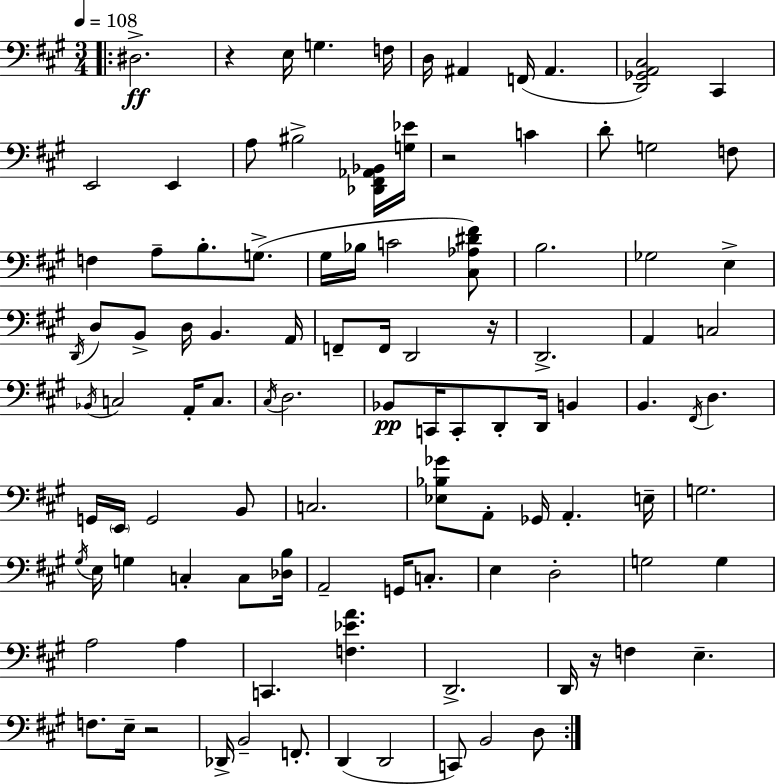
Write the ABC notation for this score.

X:1
T:
M:3/4
L:1/8
Q:1/4=108
K:A clef=bass
|: !ff!!accent!^D,6 | z2 E,/2 =G,3 =F,/2 | D,/2 ^A,,2 (=F,,/2 ^A,,3 | [D,,_G,,A,,C,]4) C,,2 |
E,,4 E,,2 | A, !accent!^B,4 [_D,,F,,_A,,_B,,]/2 [=G,_E]/2 | z4 =C2 | .D =G,4 =F, |
=F,2 !tenuto!A, .B,3/2 (!accent!=G,3/2 | G,/2 _B,/2 =C4 [^C,_A,^DF]) | B,6 | _G,4 !accent!E,2 |
{/D,,/2} D, !accent!B,, D,/2 B,,3 A,,/2 | !tenuto!=F,, =F,,/2 D,,4 z/2 | !accent!D,,6 | A,,2 =C,4 |
{/_B,,/2} =C,4 .A,,/2 =C,3/2 | {/C,/2} D,6 | !pp!_B,, =C,,/2 .=C,, .D,, D,,/2 =B,,2 | B,,3 {/F,,/2} D,3 |
=G,,/2 E,,/2 =G,,4 B,, | =C,6 | [_E,_B,_G] .A,, _G,,/2 .A,,3 !tenuto!=E,/2 | =G,6 |
{/G,/2} E,/2 =G,2 .=C,2 =C, [_D,B,]/2 | !tenuto!A,,4 =G,,/2 .=C,3/2 | E,2 .D,4 | =G,4 =G,2 |
A,4 A,2 | =C,,3 [=F,_EA]3 | !accent!D,,6 | D,,/2 z/2 =F,2 !tenuto!E,3 |
=F,3/2 !tenuto!E,/2 z4 | !accent!_D,,/2 !tenuto!B,,4 .=F,,3/2 | (D,,2 D,,4 | =C,,) B,,4 D, :|